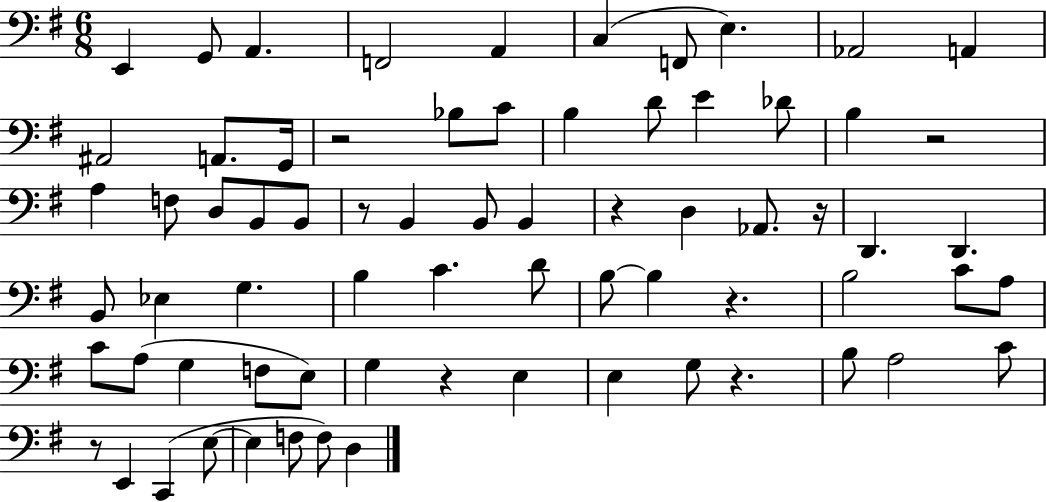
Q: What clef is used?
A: bass